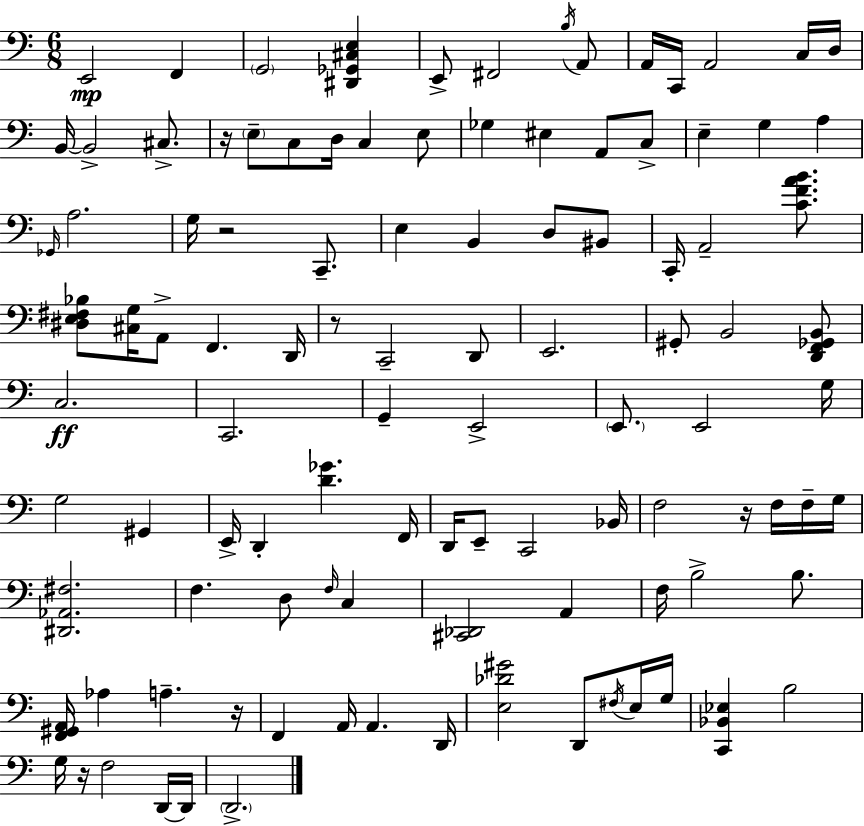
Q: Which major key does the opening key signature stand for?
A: C major